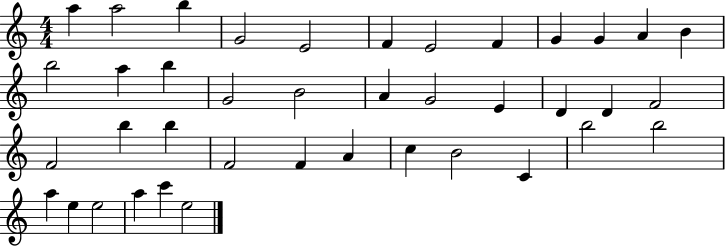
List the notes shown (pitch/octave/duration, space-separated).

A5/q A5/h B5/q G4/h E4/h F4/q E4/h F4/q G4/q G4/q A4/q B4/q B5/h A5/q B5/q G4/h B4/h A4/q G4/h E4/q D4/q D4/q F4/h F4/h B5/q B5/q F4/h F4/q A4/q C5/q B4/h C4/q B5/h B5/h A5/q E5/q E5/h A5/q C6/q E5/h